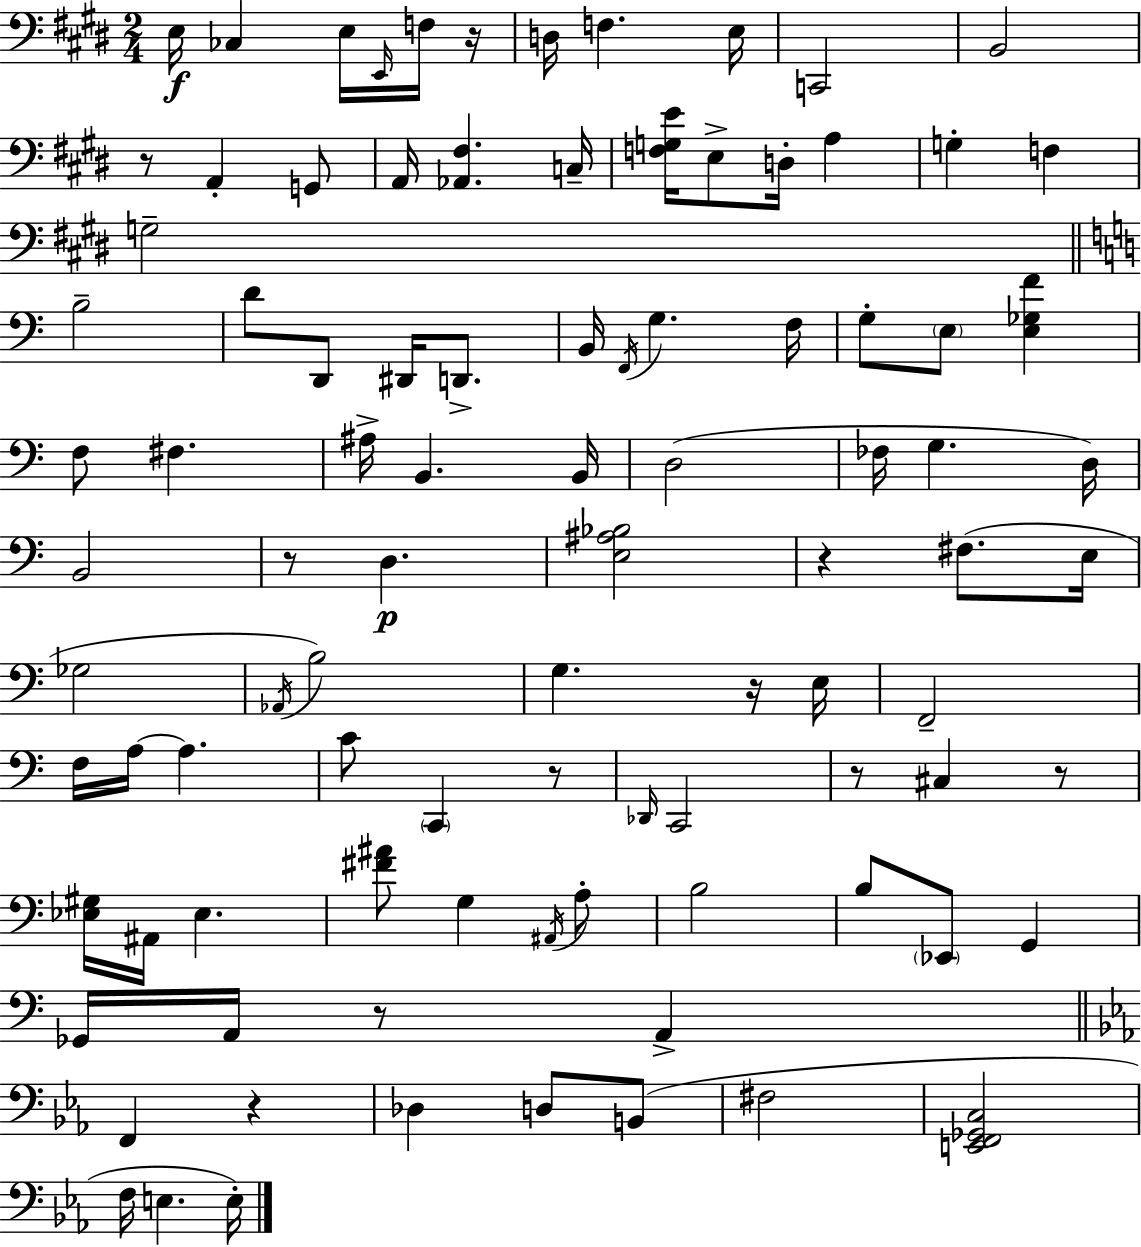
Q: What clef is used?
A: bass